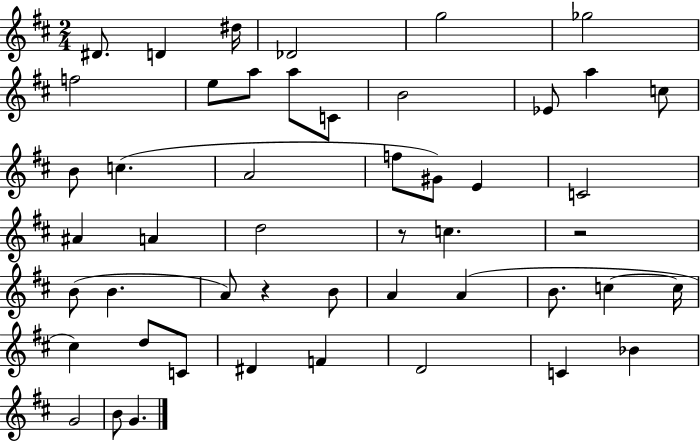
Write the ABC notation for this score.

X:1
T:
M:2/4
L:1/8
K:D
^D3/2 =D2 ^d/2 | _D4 | g4 | _g4 |
=f4 | e a a =C | B4 | _E a2 =c |
B (=c3 | A4 | =f ^G) E2 | =C4 |
^A2 =A2 | d4 | z =c3 | z4 |
(B B3 | A) z2 B | A2 (A2 | B3/2 =c2- =c/2 |
c2) d =C | ^D2 =F2 | D4 | =C2 _B2 |
G4 | B G3 |]